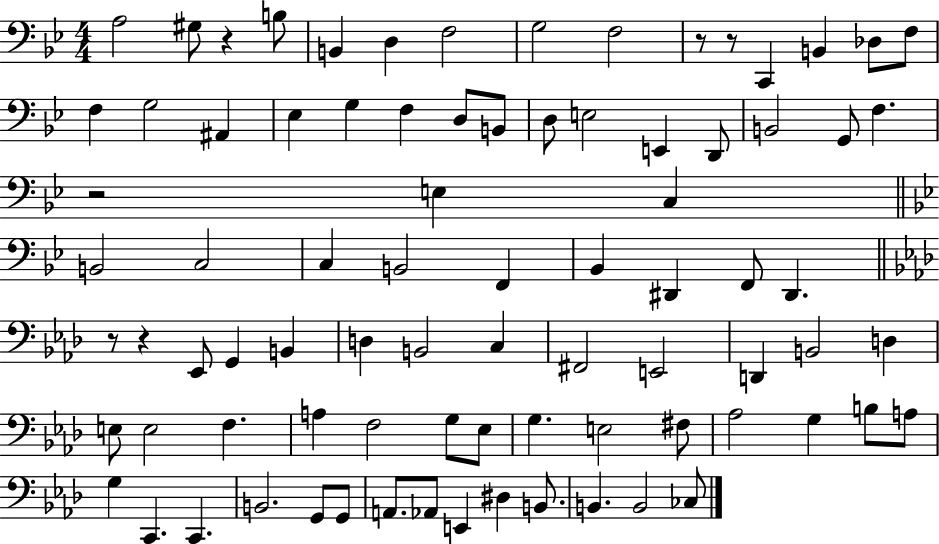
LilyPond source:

{
  \clef bass
  \numericTimeSignature
  \time 4/4
  \key bes \major
  a2 gis8 r4 b8 | b,4 d4 f2 | g2 f2 | r8 r8 c,4 b,4 des8 f8 | \break f4 g2 ais,4 | ees4 g4 f4 d8 b,8 | d8 e2 e,4 d,8 | b,2 g,8 f4. | \break r2 e4 c4 | \bar "||" \break \key bes \major b,2 c2 | c4 b,2 f,4 | bes,4 dis,4 f,8 dis,4. | \bar "||" \break \key f \minor r8 r4 ees,8 g,4 b,4 | d4 b,2 c4 | fis,2 e,2 | d,4 b,2 d4 | \break e8 e2 f4. | a4 f2 g8 ees8 | g4. e2 fis8 | aes2 g4 b8 a8 | \break g4 c,4. c,4. | b,2. g,8 g,8 | a,8. aes,8 e,4 dis4 b,8. | b,4. b,2 ces8 | \break \bar "|."
}